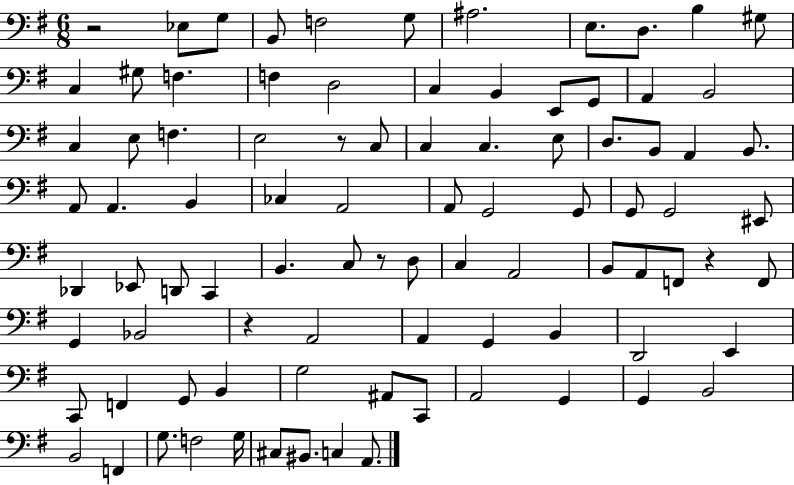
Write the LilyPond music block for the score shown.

{
  \clef bass
  \numericTimeSignature
  \time 6/8
  \key g \major
  r2 ees8 g8 | b,8 f2 g8 | ais2. | e8. d8. b4 gis8 | \break c4 gis8 f4. | f4 d2 | c4 b,4 e,8 g,8 | a,4 b,2 | \break c4 e8 f4. | e2 r8 c8 | c4 c4. e8 | d8. b,8 a,4 b,8. | \break a,8 a,4. b,4 | ces4 a,2 | a,8 g,2 g,8 | g,8 g,2 eis,8 | \break des,4 ees,8 d,8 c,4 | b,4. c8 r8 d8 | c4 a,2 | b,8 a,8 f,8 r4 f,8 | \break g,4 bes,2 | r4 a,2 | a,4 g,4 b,4 | d,2 e,4 | \break c,8 f,4 g,8 b,4 | g2 ais,8 c,8 | a,2 g,4 | g,4 b,2 | \break b,2 f,4 | g8. f2 g16 | cis8 bis,8. c4 a,8. | \bar "|."
}